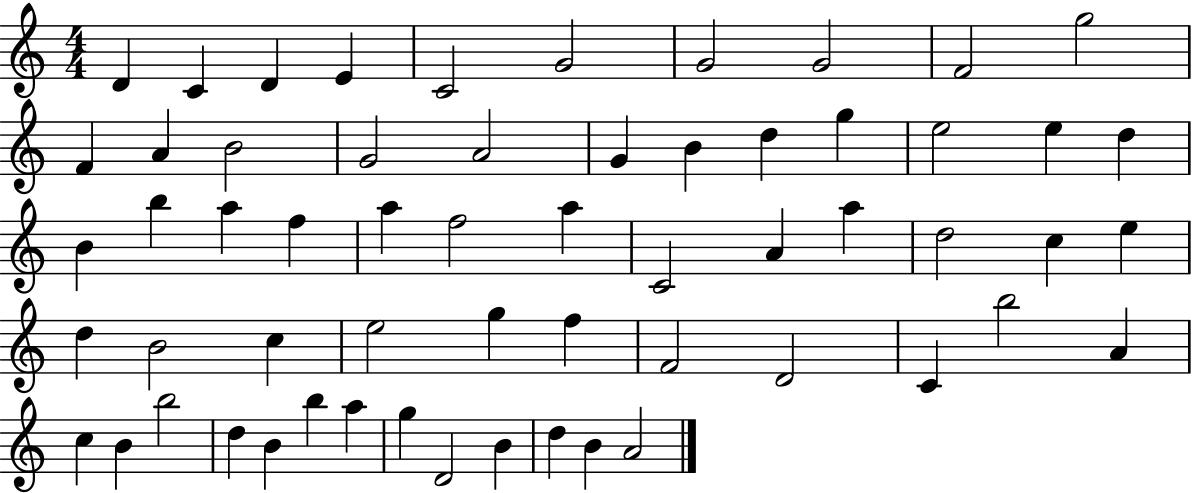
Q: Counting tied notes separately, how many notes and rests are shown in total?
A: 59